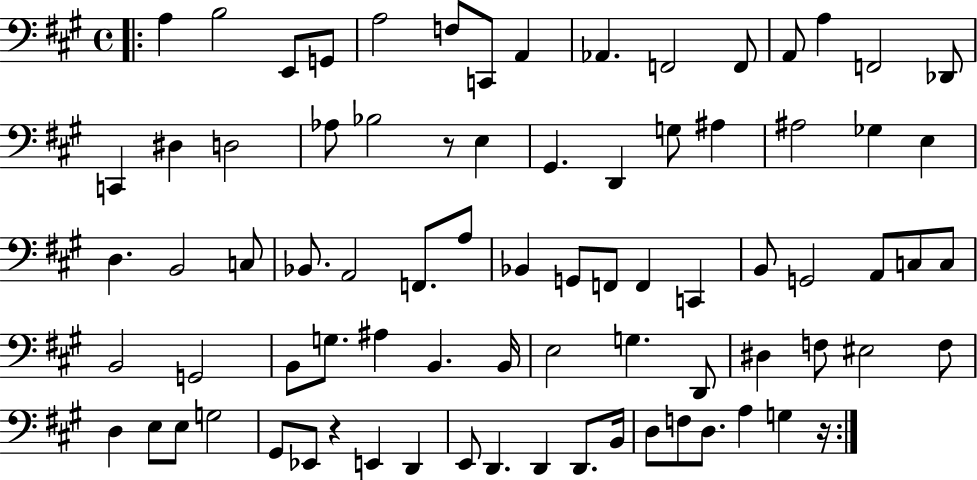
{
  \clef bass
  \time 4/4
  \defaultTimeSignature
  \key a \major
  \repeat volta 2 { \bar ".|:" a4 b2 e,8 g,8 | a2 f8 c,8 a,4 | aes,4. f,2 f,8 | a,8 a4 f,2 des,8 | \break c,4 dis4 d2 | aes8 bes2 r8 e4 | gis,4. d,4 g8 ais4 | ais2 ges4 e4 | \break d4. b,2 c8 | bes,8. a,2 f,8. a8 | bes,4 g,8 f,8 f,4 c,4 | b,8 g,2 a,8 c8 c8 | \break b,2 g,2 | b,8 g8. ais4 b,4. b,16 | e2 g4. d,8 | dis4 f8 eis2 f8 | \break d4 e8 e8 g2 | gis,8 ees,8 r4 e,4 d,4 | e,8 d,4. d,4 d,8. b,16 | d8 f8 d8. a4 g4 r16 | \break }
}